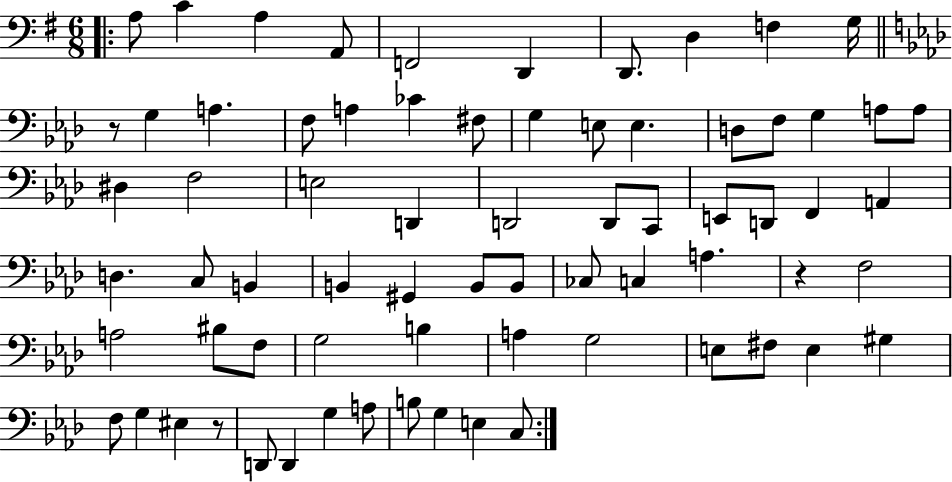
{
  \clef bass
  \numericTimeSignature
  \time 6/8
  \key g \major
  \repeat volta 2 { \bar ".|:" a8 c'4 a4 a,8 | f,2 d,4 | d,8. d4 f4 g16 | \bar "||" \break \key aes \major r8 g4 a4. | f8 a4 ces'4 fis8 | g4 e8 e4. | d8 f8 g4 a8 a8 | \break dis4 f2 | e2 d,4 | d,2 d,8 c,8 | e,8 d,8 f,4 a,4 | \break d4. c8 b,4 | b,4 gis,4 b,8 b,8 | ces8 c4 a4. | r4 f2 | \break a2 bis8 f8 | g2 b4 | a4 g2 | e8 fis8 e4 gis4 | \break f8 g4 eis4 r8 | d,8 d,4 g4 a8 | b8 g4 e4 c8 | }
}